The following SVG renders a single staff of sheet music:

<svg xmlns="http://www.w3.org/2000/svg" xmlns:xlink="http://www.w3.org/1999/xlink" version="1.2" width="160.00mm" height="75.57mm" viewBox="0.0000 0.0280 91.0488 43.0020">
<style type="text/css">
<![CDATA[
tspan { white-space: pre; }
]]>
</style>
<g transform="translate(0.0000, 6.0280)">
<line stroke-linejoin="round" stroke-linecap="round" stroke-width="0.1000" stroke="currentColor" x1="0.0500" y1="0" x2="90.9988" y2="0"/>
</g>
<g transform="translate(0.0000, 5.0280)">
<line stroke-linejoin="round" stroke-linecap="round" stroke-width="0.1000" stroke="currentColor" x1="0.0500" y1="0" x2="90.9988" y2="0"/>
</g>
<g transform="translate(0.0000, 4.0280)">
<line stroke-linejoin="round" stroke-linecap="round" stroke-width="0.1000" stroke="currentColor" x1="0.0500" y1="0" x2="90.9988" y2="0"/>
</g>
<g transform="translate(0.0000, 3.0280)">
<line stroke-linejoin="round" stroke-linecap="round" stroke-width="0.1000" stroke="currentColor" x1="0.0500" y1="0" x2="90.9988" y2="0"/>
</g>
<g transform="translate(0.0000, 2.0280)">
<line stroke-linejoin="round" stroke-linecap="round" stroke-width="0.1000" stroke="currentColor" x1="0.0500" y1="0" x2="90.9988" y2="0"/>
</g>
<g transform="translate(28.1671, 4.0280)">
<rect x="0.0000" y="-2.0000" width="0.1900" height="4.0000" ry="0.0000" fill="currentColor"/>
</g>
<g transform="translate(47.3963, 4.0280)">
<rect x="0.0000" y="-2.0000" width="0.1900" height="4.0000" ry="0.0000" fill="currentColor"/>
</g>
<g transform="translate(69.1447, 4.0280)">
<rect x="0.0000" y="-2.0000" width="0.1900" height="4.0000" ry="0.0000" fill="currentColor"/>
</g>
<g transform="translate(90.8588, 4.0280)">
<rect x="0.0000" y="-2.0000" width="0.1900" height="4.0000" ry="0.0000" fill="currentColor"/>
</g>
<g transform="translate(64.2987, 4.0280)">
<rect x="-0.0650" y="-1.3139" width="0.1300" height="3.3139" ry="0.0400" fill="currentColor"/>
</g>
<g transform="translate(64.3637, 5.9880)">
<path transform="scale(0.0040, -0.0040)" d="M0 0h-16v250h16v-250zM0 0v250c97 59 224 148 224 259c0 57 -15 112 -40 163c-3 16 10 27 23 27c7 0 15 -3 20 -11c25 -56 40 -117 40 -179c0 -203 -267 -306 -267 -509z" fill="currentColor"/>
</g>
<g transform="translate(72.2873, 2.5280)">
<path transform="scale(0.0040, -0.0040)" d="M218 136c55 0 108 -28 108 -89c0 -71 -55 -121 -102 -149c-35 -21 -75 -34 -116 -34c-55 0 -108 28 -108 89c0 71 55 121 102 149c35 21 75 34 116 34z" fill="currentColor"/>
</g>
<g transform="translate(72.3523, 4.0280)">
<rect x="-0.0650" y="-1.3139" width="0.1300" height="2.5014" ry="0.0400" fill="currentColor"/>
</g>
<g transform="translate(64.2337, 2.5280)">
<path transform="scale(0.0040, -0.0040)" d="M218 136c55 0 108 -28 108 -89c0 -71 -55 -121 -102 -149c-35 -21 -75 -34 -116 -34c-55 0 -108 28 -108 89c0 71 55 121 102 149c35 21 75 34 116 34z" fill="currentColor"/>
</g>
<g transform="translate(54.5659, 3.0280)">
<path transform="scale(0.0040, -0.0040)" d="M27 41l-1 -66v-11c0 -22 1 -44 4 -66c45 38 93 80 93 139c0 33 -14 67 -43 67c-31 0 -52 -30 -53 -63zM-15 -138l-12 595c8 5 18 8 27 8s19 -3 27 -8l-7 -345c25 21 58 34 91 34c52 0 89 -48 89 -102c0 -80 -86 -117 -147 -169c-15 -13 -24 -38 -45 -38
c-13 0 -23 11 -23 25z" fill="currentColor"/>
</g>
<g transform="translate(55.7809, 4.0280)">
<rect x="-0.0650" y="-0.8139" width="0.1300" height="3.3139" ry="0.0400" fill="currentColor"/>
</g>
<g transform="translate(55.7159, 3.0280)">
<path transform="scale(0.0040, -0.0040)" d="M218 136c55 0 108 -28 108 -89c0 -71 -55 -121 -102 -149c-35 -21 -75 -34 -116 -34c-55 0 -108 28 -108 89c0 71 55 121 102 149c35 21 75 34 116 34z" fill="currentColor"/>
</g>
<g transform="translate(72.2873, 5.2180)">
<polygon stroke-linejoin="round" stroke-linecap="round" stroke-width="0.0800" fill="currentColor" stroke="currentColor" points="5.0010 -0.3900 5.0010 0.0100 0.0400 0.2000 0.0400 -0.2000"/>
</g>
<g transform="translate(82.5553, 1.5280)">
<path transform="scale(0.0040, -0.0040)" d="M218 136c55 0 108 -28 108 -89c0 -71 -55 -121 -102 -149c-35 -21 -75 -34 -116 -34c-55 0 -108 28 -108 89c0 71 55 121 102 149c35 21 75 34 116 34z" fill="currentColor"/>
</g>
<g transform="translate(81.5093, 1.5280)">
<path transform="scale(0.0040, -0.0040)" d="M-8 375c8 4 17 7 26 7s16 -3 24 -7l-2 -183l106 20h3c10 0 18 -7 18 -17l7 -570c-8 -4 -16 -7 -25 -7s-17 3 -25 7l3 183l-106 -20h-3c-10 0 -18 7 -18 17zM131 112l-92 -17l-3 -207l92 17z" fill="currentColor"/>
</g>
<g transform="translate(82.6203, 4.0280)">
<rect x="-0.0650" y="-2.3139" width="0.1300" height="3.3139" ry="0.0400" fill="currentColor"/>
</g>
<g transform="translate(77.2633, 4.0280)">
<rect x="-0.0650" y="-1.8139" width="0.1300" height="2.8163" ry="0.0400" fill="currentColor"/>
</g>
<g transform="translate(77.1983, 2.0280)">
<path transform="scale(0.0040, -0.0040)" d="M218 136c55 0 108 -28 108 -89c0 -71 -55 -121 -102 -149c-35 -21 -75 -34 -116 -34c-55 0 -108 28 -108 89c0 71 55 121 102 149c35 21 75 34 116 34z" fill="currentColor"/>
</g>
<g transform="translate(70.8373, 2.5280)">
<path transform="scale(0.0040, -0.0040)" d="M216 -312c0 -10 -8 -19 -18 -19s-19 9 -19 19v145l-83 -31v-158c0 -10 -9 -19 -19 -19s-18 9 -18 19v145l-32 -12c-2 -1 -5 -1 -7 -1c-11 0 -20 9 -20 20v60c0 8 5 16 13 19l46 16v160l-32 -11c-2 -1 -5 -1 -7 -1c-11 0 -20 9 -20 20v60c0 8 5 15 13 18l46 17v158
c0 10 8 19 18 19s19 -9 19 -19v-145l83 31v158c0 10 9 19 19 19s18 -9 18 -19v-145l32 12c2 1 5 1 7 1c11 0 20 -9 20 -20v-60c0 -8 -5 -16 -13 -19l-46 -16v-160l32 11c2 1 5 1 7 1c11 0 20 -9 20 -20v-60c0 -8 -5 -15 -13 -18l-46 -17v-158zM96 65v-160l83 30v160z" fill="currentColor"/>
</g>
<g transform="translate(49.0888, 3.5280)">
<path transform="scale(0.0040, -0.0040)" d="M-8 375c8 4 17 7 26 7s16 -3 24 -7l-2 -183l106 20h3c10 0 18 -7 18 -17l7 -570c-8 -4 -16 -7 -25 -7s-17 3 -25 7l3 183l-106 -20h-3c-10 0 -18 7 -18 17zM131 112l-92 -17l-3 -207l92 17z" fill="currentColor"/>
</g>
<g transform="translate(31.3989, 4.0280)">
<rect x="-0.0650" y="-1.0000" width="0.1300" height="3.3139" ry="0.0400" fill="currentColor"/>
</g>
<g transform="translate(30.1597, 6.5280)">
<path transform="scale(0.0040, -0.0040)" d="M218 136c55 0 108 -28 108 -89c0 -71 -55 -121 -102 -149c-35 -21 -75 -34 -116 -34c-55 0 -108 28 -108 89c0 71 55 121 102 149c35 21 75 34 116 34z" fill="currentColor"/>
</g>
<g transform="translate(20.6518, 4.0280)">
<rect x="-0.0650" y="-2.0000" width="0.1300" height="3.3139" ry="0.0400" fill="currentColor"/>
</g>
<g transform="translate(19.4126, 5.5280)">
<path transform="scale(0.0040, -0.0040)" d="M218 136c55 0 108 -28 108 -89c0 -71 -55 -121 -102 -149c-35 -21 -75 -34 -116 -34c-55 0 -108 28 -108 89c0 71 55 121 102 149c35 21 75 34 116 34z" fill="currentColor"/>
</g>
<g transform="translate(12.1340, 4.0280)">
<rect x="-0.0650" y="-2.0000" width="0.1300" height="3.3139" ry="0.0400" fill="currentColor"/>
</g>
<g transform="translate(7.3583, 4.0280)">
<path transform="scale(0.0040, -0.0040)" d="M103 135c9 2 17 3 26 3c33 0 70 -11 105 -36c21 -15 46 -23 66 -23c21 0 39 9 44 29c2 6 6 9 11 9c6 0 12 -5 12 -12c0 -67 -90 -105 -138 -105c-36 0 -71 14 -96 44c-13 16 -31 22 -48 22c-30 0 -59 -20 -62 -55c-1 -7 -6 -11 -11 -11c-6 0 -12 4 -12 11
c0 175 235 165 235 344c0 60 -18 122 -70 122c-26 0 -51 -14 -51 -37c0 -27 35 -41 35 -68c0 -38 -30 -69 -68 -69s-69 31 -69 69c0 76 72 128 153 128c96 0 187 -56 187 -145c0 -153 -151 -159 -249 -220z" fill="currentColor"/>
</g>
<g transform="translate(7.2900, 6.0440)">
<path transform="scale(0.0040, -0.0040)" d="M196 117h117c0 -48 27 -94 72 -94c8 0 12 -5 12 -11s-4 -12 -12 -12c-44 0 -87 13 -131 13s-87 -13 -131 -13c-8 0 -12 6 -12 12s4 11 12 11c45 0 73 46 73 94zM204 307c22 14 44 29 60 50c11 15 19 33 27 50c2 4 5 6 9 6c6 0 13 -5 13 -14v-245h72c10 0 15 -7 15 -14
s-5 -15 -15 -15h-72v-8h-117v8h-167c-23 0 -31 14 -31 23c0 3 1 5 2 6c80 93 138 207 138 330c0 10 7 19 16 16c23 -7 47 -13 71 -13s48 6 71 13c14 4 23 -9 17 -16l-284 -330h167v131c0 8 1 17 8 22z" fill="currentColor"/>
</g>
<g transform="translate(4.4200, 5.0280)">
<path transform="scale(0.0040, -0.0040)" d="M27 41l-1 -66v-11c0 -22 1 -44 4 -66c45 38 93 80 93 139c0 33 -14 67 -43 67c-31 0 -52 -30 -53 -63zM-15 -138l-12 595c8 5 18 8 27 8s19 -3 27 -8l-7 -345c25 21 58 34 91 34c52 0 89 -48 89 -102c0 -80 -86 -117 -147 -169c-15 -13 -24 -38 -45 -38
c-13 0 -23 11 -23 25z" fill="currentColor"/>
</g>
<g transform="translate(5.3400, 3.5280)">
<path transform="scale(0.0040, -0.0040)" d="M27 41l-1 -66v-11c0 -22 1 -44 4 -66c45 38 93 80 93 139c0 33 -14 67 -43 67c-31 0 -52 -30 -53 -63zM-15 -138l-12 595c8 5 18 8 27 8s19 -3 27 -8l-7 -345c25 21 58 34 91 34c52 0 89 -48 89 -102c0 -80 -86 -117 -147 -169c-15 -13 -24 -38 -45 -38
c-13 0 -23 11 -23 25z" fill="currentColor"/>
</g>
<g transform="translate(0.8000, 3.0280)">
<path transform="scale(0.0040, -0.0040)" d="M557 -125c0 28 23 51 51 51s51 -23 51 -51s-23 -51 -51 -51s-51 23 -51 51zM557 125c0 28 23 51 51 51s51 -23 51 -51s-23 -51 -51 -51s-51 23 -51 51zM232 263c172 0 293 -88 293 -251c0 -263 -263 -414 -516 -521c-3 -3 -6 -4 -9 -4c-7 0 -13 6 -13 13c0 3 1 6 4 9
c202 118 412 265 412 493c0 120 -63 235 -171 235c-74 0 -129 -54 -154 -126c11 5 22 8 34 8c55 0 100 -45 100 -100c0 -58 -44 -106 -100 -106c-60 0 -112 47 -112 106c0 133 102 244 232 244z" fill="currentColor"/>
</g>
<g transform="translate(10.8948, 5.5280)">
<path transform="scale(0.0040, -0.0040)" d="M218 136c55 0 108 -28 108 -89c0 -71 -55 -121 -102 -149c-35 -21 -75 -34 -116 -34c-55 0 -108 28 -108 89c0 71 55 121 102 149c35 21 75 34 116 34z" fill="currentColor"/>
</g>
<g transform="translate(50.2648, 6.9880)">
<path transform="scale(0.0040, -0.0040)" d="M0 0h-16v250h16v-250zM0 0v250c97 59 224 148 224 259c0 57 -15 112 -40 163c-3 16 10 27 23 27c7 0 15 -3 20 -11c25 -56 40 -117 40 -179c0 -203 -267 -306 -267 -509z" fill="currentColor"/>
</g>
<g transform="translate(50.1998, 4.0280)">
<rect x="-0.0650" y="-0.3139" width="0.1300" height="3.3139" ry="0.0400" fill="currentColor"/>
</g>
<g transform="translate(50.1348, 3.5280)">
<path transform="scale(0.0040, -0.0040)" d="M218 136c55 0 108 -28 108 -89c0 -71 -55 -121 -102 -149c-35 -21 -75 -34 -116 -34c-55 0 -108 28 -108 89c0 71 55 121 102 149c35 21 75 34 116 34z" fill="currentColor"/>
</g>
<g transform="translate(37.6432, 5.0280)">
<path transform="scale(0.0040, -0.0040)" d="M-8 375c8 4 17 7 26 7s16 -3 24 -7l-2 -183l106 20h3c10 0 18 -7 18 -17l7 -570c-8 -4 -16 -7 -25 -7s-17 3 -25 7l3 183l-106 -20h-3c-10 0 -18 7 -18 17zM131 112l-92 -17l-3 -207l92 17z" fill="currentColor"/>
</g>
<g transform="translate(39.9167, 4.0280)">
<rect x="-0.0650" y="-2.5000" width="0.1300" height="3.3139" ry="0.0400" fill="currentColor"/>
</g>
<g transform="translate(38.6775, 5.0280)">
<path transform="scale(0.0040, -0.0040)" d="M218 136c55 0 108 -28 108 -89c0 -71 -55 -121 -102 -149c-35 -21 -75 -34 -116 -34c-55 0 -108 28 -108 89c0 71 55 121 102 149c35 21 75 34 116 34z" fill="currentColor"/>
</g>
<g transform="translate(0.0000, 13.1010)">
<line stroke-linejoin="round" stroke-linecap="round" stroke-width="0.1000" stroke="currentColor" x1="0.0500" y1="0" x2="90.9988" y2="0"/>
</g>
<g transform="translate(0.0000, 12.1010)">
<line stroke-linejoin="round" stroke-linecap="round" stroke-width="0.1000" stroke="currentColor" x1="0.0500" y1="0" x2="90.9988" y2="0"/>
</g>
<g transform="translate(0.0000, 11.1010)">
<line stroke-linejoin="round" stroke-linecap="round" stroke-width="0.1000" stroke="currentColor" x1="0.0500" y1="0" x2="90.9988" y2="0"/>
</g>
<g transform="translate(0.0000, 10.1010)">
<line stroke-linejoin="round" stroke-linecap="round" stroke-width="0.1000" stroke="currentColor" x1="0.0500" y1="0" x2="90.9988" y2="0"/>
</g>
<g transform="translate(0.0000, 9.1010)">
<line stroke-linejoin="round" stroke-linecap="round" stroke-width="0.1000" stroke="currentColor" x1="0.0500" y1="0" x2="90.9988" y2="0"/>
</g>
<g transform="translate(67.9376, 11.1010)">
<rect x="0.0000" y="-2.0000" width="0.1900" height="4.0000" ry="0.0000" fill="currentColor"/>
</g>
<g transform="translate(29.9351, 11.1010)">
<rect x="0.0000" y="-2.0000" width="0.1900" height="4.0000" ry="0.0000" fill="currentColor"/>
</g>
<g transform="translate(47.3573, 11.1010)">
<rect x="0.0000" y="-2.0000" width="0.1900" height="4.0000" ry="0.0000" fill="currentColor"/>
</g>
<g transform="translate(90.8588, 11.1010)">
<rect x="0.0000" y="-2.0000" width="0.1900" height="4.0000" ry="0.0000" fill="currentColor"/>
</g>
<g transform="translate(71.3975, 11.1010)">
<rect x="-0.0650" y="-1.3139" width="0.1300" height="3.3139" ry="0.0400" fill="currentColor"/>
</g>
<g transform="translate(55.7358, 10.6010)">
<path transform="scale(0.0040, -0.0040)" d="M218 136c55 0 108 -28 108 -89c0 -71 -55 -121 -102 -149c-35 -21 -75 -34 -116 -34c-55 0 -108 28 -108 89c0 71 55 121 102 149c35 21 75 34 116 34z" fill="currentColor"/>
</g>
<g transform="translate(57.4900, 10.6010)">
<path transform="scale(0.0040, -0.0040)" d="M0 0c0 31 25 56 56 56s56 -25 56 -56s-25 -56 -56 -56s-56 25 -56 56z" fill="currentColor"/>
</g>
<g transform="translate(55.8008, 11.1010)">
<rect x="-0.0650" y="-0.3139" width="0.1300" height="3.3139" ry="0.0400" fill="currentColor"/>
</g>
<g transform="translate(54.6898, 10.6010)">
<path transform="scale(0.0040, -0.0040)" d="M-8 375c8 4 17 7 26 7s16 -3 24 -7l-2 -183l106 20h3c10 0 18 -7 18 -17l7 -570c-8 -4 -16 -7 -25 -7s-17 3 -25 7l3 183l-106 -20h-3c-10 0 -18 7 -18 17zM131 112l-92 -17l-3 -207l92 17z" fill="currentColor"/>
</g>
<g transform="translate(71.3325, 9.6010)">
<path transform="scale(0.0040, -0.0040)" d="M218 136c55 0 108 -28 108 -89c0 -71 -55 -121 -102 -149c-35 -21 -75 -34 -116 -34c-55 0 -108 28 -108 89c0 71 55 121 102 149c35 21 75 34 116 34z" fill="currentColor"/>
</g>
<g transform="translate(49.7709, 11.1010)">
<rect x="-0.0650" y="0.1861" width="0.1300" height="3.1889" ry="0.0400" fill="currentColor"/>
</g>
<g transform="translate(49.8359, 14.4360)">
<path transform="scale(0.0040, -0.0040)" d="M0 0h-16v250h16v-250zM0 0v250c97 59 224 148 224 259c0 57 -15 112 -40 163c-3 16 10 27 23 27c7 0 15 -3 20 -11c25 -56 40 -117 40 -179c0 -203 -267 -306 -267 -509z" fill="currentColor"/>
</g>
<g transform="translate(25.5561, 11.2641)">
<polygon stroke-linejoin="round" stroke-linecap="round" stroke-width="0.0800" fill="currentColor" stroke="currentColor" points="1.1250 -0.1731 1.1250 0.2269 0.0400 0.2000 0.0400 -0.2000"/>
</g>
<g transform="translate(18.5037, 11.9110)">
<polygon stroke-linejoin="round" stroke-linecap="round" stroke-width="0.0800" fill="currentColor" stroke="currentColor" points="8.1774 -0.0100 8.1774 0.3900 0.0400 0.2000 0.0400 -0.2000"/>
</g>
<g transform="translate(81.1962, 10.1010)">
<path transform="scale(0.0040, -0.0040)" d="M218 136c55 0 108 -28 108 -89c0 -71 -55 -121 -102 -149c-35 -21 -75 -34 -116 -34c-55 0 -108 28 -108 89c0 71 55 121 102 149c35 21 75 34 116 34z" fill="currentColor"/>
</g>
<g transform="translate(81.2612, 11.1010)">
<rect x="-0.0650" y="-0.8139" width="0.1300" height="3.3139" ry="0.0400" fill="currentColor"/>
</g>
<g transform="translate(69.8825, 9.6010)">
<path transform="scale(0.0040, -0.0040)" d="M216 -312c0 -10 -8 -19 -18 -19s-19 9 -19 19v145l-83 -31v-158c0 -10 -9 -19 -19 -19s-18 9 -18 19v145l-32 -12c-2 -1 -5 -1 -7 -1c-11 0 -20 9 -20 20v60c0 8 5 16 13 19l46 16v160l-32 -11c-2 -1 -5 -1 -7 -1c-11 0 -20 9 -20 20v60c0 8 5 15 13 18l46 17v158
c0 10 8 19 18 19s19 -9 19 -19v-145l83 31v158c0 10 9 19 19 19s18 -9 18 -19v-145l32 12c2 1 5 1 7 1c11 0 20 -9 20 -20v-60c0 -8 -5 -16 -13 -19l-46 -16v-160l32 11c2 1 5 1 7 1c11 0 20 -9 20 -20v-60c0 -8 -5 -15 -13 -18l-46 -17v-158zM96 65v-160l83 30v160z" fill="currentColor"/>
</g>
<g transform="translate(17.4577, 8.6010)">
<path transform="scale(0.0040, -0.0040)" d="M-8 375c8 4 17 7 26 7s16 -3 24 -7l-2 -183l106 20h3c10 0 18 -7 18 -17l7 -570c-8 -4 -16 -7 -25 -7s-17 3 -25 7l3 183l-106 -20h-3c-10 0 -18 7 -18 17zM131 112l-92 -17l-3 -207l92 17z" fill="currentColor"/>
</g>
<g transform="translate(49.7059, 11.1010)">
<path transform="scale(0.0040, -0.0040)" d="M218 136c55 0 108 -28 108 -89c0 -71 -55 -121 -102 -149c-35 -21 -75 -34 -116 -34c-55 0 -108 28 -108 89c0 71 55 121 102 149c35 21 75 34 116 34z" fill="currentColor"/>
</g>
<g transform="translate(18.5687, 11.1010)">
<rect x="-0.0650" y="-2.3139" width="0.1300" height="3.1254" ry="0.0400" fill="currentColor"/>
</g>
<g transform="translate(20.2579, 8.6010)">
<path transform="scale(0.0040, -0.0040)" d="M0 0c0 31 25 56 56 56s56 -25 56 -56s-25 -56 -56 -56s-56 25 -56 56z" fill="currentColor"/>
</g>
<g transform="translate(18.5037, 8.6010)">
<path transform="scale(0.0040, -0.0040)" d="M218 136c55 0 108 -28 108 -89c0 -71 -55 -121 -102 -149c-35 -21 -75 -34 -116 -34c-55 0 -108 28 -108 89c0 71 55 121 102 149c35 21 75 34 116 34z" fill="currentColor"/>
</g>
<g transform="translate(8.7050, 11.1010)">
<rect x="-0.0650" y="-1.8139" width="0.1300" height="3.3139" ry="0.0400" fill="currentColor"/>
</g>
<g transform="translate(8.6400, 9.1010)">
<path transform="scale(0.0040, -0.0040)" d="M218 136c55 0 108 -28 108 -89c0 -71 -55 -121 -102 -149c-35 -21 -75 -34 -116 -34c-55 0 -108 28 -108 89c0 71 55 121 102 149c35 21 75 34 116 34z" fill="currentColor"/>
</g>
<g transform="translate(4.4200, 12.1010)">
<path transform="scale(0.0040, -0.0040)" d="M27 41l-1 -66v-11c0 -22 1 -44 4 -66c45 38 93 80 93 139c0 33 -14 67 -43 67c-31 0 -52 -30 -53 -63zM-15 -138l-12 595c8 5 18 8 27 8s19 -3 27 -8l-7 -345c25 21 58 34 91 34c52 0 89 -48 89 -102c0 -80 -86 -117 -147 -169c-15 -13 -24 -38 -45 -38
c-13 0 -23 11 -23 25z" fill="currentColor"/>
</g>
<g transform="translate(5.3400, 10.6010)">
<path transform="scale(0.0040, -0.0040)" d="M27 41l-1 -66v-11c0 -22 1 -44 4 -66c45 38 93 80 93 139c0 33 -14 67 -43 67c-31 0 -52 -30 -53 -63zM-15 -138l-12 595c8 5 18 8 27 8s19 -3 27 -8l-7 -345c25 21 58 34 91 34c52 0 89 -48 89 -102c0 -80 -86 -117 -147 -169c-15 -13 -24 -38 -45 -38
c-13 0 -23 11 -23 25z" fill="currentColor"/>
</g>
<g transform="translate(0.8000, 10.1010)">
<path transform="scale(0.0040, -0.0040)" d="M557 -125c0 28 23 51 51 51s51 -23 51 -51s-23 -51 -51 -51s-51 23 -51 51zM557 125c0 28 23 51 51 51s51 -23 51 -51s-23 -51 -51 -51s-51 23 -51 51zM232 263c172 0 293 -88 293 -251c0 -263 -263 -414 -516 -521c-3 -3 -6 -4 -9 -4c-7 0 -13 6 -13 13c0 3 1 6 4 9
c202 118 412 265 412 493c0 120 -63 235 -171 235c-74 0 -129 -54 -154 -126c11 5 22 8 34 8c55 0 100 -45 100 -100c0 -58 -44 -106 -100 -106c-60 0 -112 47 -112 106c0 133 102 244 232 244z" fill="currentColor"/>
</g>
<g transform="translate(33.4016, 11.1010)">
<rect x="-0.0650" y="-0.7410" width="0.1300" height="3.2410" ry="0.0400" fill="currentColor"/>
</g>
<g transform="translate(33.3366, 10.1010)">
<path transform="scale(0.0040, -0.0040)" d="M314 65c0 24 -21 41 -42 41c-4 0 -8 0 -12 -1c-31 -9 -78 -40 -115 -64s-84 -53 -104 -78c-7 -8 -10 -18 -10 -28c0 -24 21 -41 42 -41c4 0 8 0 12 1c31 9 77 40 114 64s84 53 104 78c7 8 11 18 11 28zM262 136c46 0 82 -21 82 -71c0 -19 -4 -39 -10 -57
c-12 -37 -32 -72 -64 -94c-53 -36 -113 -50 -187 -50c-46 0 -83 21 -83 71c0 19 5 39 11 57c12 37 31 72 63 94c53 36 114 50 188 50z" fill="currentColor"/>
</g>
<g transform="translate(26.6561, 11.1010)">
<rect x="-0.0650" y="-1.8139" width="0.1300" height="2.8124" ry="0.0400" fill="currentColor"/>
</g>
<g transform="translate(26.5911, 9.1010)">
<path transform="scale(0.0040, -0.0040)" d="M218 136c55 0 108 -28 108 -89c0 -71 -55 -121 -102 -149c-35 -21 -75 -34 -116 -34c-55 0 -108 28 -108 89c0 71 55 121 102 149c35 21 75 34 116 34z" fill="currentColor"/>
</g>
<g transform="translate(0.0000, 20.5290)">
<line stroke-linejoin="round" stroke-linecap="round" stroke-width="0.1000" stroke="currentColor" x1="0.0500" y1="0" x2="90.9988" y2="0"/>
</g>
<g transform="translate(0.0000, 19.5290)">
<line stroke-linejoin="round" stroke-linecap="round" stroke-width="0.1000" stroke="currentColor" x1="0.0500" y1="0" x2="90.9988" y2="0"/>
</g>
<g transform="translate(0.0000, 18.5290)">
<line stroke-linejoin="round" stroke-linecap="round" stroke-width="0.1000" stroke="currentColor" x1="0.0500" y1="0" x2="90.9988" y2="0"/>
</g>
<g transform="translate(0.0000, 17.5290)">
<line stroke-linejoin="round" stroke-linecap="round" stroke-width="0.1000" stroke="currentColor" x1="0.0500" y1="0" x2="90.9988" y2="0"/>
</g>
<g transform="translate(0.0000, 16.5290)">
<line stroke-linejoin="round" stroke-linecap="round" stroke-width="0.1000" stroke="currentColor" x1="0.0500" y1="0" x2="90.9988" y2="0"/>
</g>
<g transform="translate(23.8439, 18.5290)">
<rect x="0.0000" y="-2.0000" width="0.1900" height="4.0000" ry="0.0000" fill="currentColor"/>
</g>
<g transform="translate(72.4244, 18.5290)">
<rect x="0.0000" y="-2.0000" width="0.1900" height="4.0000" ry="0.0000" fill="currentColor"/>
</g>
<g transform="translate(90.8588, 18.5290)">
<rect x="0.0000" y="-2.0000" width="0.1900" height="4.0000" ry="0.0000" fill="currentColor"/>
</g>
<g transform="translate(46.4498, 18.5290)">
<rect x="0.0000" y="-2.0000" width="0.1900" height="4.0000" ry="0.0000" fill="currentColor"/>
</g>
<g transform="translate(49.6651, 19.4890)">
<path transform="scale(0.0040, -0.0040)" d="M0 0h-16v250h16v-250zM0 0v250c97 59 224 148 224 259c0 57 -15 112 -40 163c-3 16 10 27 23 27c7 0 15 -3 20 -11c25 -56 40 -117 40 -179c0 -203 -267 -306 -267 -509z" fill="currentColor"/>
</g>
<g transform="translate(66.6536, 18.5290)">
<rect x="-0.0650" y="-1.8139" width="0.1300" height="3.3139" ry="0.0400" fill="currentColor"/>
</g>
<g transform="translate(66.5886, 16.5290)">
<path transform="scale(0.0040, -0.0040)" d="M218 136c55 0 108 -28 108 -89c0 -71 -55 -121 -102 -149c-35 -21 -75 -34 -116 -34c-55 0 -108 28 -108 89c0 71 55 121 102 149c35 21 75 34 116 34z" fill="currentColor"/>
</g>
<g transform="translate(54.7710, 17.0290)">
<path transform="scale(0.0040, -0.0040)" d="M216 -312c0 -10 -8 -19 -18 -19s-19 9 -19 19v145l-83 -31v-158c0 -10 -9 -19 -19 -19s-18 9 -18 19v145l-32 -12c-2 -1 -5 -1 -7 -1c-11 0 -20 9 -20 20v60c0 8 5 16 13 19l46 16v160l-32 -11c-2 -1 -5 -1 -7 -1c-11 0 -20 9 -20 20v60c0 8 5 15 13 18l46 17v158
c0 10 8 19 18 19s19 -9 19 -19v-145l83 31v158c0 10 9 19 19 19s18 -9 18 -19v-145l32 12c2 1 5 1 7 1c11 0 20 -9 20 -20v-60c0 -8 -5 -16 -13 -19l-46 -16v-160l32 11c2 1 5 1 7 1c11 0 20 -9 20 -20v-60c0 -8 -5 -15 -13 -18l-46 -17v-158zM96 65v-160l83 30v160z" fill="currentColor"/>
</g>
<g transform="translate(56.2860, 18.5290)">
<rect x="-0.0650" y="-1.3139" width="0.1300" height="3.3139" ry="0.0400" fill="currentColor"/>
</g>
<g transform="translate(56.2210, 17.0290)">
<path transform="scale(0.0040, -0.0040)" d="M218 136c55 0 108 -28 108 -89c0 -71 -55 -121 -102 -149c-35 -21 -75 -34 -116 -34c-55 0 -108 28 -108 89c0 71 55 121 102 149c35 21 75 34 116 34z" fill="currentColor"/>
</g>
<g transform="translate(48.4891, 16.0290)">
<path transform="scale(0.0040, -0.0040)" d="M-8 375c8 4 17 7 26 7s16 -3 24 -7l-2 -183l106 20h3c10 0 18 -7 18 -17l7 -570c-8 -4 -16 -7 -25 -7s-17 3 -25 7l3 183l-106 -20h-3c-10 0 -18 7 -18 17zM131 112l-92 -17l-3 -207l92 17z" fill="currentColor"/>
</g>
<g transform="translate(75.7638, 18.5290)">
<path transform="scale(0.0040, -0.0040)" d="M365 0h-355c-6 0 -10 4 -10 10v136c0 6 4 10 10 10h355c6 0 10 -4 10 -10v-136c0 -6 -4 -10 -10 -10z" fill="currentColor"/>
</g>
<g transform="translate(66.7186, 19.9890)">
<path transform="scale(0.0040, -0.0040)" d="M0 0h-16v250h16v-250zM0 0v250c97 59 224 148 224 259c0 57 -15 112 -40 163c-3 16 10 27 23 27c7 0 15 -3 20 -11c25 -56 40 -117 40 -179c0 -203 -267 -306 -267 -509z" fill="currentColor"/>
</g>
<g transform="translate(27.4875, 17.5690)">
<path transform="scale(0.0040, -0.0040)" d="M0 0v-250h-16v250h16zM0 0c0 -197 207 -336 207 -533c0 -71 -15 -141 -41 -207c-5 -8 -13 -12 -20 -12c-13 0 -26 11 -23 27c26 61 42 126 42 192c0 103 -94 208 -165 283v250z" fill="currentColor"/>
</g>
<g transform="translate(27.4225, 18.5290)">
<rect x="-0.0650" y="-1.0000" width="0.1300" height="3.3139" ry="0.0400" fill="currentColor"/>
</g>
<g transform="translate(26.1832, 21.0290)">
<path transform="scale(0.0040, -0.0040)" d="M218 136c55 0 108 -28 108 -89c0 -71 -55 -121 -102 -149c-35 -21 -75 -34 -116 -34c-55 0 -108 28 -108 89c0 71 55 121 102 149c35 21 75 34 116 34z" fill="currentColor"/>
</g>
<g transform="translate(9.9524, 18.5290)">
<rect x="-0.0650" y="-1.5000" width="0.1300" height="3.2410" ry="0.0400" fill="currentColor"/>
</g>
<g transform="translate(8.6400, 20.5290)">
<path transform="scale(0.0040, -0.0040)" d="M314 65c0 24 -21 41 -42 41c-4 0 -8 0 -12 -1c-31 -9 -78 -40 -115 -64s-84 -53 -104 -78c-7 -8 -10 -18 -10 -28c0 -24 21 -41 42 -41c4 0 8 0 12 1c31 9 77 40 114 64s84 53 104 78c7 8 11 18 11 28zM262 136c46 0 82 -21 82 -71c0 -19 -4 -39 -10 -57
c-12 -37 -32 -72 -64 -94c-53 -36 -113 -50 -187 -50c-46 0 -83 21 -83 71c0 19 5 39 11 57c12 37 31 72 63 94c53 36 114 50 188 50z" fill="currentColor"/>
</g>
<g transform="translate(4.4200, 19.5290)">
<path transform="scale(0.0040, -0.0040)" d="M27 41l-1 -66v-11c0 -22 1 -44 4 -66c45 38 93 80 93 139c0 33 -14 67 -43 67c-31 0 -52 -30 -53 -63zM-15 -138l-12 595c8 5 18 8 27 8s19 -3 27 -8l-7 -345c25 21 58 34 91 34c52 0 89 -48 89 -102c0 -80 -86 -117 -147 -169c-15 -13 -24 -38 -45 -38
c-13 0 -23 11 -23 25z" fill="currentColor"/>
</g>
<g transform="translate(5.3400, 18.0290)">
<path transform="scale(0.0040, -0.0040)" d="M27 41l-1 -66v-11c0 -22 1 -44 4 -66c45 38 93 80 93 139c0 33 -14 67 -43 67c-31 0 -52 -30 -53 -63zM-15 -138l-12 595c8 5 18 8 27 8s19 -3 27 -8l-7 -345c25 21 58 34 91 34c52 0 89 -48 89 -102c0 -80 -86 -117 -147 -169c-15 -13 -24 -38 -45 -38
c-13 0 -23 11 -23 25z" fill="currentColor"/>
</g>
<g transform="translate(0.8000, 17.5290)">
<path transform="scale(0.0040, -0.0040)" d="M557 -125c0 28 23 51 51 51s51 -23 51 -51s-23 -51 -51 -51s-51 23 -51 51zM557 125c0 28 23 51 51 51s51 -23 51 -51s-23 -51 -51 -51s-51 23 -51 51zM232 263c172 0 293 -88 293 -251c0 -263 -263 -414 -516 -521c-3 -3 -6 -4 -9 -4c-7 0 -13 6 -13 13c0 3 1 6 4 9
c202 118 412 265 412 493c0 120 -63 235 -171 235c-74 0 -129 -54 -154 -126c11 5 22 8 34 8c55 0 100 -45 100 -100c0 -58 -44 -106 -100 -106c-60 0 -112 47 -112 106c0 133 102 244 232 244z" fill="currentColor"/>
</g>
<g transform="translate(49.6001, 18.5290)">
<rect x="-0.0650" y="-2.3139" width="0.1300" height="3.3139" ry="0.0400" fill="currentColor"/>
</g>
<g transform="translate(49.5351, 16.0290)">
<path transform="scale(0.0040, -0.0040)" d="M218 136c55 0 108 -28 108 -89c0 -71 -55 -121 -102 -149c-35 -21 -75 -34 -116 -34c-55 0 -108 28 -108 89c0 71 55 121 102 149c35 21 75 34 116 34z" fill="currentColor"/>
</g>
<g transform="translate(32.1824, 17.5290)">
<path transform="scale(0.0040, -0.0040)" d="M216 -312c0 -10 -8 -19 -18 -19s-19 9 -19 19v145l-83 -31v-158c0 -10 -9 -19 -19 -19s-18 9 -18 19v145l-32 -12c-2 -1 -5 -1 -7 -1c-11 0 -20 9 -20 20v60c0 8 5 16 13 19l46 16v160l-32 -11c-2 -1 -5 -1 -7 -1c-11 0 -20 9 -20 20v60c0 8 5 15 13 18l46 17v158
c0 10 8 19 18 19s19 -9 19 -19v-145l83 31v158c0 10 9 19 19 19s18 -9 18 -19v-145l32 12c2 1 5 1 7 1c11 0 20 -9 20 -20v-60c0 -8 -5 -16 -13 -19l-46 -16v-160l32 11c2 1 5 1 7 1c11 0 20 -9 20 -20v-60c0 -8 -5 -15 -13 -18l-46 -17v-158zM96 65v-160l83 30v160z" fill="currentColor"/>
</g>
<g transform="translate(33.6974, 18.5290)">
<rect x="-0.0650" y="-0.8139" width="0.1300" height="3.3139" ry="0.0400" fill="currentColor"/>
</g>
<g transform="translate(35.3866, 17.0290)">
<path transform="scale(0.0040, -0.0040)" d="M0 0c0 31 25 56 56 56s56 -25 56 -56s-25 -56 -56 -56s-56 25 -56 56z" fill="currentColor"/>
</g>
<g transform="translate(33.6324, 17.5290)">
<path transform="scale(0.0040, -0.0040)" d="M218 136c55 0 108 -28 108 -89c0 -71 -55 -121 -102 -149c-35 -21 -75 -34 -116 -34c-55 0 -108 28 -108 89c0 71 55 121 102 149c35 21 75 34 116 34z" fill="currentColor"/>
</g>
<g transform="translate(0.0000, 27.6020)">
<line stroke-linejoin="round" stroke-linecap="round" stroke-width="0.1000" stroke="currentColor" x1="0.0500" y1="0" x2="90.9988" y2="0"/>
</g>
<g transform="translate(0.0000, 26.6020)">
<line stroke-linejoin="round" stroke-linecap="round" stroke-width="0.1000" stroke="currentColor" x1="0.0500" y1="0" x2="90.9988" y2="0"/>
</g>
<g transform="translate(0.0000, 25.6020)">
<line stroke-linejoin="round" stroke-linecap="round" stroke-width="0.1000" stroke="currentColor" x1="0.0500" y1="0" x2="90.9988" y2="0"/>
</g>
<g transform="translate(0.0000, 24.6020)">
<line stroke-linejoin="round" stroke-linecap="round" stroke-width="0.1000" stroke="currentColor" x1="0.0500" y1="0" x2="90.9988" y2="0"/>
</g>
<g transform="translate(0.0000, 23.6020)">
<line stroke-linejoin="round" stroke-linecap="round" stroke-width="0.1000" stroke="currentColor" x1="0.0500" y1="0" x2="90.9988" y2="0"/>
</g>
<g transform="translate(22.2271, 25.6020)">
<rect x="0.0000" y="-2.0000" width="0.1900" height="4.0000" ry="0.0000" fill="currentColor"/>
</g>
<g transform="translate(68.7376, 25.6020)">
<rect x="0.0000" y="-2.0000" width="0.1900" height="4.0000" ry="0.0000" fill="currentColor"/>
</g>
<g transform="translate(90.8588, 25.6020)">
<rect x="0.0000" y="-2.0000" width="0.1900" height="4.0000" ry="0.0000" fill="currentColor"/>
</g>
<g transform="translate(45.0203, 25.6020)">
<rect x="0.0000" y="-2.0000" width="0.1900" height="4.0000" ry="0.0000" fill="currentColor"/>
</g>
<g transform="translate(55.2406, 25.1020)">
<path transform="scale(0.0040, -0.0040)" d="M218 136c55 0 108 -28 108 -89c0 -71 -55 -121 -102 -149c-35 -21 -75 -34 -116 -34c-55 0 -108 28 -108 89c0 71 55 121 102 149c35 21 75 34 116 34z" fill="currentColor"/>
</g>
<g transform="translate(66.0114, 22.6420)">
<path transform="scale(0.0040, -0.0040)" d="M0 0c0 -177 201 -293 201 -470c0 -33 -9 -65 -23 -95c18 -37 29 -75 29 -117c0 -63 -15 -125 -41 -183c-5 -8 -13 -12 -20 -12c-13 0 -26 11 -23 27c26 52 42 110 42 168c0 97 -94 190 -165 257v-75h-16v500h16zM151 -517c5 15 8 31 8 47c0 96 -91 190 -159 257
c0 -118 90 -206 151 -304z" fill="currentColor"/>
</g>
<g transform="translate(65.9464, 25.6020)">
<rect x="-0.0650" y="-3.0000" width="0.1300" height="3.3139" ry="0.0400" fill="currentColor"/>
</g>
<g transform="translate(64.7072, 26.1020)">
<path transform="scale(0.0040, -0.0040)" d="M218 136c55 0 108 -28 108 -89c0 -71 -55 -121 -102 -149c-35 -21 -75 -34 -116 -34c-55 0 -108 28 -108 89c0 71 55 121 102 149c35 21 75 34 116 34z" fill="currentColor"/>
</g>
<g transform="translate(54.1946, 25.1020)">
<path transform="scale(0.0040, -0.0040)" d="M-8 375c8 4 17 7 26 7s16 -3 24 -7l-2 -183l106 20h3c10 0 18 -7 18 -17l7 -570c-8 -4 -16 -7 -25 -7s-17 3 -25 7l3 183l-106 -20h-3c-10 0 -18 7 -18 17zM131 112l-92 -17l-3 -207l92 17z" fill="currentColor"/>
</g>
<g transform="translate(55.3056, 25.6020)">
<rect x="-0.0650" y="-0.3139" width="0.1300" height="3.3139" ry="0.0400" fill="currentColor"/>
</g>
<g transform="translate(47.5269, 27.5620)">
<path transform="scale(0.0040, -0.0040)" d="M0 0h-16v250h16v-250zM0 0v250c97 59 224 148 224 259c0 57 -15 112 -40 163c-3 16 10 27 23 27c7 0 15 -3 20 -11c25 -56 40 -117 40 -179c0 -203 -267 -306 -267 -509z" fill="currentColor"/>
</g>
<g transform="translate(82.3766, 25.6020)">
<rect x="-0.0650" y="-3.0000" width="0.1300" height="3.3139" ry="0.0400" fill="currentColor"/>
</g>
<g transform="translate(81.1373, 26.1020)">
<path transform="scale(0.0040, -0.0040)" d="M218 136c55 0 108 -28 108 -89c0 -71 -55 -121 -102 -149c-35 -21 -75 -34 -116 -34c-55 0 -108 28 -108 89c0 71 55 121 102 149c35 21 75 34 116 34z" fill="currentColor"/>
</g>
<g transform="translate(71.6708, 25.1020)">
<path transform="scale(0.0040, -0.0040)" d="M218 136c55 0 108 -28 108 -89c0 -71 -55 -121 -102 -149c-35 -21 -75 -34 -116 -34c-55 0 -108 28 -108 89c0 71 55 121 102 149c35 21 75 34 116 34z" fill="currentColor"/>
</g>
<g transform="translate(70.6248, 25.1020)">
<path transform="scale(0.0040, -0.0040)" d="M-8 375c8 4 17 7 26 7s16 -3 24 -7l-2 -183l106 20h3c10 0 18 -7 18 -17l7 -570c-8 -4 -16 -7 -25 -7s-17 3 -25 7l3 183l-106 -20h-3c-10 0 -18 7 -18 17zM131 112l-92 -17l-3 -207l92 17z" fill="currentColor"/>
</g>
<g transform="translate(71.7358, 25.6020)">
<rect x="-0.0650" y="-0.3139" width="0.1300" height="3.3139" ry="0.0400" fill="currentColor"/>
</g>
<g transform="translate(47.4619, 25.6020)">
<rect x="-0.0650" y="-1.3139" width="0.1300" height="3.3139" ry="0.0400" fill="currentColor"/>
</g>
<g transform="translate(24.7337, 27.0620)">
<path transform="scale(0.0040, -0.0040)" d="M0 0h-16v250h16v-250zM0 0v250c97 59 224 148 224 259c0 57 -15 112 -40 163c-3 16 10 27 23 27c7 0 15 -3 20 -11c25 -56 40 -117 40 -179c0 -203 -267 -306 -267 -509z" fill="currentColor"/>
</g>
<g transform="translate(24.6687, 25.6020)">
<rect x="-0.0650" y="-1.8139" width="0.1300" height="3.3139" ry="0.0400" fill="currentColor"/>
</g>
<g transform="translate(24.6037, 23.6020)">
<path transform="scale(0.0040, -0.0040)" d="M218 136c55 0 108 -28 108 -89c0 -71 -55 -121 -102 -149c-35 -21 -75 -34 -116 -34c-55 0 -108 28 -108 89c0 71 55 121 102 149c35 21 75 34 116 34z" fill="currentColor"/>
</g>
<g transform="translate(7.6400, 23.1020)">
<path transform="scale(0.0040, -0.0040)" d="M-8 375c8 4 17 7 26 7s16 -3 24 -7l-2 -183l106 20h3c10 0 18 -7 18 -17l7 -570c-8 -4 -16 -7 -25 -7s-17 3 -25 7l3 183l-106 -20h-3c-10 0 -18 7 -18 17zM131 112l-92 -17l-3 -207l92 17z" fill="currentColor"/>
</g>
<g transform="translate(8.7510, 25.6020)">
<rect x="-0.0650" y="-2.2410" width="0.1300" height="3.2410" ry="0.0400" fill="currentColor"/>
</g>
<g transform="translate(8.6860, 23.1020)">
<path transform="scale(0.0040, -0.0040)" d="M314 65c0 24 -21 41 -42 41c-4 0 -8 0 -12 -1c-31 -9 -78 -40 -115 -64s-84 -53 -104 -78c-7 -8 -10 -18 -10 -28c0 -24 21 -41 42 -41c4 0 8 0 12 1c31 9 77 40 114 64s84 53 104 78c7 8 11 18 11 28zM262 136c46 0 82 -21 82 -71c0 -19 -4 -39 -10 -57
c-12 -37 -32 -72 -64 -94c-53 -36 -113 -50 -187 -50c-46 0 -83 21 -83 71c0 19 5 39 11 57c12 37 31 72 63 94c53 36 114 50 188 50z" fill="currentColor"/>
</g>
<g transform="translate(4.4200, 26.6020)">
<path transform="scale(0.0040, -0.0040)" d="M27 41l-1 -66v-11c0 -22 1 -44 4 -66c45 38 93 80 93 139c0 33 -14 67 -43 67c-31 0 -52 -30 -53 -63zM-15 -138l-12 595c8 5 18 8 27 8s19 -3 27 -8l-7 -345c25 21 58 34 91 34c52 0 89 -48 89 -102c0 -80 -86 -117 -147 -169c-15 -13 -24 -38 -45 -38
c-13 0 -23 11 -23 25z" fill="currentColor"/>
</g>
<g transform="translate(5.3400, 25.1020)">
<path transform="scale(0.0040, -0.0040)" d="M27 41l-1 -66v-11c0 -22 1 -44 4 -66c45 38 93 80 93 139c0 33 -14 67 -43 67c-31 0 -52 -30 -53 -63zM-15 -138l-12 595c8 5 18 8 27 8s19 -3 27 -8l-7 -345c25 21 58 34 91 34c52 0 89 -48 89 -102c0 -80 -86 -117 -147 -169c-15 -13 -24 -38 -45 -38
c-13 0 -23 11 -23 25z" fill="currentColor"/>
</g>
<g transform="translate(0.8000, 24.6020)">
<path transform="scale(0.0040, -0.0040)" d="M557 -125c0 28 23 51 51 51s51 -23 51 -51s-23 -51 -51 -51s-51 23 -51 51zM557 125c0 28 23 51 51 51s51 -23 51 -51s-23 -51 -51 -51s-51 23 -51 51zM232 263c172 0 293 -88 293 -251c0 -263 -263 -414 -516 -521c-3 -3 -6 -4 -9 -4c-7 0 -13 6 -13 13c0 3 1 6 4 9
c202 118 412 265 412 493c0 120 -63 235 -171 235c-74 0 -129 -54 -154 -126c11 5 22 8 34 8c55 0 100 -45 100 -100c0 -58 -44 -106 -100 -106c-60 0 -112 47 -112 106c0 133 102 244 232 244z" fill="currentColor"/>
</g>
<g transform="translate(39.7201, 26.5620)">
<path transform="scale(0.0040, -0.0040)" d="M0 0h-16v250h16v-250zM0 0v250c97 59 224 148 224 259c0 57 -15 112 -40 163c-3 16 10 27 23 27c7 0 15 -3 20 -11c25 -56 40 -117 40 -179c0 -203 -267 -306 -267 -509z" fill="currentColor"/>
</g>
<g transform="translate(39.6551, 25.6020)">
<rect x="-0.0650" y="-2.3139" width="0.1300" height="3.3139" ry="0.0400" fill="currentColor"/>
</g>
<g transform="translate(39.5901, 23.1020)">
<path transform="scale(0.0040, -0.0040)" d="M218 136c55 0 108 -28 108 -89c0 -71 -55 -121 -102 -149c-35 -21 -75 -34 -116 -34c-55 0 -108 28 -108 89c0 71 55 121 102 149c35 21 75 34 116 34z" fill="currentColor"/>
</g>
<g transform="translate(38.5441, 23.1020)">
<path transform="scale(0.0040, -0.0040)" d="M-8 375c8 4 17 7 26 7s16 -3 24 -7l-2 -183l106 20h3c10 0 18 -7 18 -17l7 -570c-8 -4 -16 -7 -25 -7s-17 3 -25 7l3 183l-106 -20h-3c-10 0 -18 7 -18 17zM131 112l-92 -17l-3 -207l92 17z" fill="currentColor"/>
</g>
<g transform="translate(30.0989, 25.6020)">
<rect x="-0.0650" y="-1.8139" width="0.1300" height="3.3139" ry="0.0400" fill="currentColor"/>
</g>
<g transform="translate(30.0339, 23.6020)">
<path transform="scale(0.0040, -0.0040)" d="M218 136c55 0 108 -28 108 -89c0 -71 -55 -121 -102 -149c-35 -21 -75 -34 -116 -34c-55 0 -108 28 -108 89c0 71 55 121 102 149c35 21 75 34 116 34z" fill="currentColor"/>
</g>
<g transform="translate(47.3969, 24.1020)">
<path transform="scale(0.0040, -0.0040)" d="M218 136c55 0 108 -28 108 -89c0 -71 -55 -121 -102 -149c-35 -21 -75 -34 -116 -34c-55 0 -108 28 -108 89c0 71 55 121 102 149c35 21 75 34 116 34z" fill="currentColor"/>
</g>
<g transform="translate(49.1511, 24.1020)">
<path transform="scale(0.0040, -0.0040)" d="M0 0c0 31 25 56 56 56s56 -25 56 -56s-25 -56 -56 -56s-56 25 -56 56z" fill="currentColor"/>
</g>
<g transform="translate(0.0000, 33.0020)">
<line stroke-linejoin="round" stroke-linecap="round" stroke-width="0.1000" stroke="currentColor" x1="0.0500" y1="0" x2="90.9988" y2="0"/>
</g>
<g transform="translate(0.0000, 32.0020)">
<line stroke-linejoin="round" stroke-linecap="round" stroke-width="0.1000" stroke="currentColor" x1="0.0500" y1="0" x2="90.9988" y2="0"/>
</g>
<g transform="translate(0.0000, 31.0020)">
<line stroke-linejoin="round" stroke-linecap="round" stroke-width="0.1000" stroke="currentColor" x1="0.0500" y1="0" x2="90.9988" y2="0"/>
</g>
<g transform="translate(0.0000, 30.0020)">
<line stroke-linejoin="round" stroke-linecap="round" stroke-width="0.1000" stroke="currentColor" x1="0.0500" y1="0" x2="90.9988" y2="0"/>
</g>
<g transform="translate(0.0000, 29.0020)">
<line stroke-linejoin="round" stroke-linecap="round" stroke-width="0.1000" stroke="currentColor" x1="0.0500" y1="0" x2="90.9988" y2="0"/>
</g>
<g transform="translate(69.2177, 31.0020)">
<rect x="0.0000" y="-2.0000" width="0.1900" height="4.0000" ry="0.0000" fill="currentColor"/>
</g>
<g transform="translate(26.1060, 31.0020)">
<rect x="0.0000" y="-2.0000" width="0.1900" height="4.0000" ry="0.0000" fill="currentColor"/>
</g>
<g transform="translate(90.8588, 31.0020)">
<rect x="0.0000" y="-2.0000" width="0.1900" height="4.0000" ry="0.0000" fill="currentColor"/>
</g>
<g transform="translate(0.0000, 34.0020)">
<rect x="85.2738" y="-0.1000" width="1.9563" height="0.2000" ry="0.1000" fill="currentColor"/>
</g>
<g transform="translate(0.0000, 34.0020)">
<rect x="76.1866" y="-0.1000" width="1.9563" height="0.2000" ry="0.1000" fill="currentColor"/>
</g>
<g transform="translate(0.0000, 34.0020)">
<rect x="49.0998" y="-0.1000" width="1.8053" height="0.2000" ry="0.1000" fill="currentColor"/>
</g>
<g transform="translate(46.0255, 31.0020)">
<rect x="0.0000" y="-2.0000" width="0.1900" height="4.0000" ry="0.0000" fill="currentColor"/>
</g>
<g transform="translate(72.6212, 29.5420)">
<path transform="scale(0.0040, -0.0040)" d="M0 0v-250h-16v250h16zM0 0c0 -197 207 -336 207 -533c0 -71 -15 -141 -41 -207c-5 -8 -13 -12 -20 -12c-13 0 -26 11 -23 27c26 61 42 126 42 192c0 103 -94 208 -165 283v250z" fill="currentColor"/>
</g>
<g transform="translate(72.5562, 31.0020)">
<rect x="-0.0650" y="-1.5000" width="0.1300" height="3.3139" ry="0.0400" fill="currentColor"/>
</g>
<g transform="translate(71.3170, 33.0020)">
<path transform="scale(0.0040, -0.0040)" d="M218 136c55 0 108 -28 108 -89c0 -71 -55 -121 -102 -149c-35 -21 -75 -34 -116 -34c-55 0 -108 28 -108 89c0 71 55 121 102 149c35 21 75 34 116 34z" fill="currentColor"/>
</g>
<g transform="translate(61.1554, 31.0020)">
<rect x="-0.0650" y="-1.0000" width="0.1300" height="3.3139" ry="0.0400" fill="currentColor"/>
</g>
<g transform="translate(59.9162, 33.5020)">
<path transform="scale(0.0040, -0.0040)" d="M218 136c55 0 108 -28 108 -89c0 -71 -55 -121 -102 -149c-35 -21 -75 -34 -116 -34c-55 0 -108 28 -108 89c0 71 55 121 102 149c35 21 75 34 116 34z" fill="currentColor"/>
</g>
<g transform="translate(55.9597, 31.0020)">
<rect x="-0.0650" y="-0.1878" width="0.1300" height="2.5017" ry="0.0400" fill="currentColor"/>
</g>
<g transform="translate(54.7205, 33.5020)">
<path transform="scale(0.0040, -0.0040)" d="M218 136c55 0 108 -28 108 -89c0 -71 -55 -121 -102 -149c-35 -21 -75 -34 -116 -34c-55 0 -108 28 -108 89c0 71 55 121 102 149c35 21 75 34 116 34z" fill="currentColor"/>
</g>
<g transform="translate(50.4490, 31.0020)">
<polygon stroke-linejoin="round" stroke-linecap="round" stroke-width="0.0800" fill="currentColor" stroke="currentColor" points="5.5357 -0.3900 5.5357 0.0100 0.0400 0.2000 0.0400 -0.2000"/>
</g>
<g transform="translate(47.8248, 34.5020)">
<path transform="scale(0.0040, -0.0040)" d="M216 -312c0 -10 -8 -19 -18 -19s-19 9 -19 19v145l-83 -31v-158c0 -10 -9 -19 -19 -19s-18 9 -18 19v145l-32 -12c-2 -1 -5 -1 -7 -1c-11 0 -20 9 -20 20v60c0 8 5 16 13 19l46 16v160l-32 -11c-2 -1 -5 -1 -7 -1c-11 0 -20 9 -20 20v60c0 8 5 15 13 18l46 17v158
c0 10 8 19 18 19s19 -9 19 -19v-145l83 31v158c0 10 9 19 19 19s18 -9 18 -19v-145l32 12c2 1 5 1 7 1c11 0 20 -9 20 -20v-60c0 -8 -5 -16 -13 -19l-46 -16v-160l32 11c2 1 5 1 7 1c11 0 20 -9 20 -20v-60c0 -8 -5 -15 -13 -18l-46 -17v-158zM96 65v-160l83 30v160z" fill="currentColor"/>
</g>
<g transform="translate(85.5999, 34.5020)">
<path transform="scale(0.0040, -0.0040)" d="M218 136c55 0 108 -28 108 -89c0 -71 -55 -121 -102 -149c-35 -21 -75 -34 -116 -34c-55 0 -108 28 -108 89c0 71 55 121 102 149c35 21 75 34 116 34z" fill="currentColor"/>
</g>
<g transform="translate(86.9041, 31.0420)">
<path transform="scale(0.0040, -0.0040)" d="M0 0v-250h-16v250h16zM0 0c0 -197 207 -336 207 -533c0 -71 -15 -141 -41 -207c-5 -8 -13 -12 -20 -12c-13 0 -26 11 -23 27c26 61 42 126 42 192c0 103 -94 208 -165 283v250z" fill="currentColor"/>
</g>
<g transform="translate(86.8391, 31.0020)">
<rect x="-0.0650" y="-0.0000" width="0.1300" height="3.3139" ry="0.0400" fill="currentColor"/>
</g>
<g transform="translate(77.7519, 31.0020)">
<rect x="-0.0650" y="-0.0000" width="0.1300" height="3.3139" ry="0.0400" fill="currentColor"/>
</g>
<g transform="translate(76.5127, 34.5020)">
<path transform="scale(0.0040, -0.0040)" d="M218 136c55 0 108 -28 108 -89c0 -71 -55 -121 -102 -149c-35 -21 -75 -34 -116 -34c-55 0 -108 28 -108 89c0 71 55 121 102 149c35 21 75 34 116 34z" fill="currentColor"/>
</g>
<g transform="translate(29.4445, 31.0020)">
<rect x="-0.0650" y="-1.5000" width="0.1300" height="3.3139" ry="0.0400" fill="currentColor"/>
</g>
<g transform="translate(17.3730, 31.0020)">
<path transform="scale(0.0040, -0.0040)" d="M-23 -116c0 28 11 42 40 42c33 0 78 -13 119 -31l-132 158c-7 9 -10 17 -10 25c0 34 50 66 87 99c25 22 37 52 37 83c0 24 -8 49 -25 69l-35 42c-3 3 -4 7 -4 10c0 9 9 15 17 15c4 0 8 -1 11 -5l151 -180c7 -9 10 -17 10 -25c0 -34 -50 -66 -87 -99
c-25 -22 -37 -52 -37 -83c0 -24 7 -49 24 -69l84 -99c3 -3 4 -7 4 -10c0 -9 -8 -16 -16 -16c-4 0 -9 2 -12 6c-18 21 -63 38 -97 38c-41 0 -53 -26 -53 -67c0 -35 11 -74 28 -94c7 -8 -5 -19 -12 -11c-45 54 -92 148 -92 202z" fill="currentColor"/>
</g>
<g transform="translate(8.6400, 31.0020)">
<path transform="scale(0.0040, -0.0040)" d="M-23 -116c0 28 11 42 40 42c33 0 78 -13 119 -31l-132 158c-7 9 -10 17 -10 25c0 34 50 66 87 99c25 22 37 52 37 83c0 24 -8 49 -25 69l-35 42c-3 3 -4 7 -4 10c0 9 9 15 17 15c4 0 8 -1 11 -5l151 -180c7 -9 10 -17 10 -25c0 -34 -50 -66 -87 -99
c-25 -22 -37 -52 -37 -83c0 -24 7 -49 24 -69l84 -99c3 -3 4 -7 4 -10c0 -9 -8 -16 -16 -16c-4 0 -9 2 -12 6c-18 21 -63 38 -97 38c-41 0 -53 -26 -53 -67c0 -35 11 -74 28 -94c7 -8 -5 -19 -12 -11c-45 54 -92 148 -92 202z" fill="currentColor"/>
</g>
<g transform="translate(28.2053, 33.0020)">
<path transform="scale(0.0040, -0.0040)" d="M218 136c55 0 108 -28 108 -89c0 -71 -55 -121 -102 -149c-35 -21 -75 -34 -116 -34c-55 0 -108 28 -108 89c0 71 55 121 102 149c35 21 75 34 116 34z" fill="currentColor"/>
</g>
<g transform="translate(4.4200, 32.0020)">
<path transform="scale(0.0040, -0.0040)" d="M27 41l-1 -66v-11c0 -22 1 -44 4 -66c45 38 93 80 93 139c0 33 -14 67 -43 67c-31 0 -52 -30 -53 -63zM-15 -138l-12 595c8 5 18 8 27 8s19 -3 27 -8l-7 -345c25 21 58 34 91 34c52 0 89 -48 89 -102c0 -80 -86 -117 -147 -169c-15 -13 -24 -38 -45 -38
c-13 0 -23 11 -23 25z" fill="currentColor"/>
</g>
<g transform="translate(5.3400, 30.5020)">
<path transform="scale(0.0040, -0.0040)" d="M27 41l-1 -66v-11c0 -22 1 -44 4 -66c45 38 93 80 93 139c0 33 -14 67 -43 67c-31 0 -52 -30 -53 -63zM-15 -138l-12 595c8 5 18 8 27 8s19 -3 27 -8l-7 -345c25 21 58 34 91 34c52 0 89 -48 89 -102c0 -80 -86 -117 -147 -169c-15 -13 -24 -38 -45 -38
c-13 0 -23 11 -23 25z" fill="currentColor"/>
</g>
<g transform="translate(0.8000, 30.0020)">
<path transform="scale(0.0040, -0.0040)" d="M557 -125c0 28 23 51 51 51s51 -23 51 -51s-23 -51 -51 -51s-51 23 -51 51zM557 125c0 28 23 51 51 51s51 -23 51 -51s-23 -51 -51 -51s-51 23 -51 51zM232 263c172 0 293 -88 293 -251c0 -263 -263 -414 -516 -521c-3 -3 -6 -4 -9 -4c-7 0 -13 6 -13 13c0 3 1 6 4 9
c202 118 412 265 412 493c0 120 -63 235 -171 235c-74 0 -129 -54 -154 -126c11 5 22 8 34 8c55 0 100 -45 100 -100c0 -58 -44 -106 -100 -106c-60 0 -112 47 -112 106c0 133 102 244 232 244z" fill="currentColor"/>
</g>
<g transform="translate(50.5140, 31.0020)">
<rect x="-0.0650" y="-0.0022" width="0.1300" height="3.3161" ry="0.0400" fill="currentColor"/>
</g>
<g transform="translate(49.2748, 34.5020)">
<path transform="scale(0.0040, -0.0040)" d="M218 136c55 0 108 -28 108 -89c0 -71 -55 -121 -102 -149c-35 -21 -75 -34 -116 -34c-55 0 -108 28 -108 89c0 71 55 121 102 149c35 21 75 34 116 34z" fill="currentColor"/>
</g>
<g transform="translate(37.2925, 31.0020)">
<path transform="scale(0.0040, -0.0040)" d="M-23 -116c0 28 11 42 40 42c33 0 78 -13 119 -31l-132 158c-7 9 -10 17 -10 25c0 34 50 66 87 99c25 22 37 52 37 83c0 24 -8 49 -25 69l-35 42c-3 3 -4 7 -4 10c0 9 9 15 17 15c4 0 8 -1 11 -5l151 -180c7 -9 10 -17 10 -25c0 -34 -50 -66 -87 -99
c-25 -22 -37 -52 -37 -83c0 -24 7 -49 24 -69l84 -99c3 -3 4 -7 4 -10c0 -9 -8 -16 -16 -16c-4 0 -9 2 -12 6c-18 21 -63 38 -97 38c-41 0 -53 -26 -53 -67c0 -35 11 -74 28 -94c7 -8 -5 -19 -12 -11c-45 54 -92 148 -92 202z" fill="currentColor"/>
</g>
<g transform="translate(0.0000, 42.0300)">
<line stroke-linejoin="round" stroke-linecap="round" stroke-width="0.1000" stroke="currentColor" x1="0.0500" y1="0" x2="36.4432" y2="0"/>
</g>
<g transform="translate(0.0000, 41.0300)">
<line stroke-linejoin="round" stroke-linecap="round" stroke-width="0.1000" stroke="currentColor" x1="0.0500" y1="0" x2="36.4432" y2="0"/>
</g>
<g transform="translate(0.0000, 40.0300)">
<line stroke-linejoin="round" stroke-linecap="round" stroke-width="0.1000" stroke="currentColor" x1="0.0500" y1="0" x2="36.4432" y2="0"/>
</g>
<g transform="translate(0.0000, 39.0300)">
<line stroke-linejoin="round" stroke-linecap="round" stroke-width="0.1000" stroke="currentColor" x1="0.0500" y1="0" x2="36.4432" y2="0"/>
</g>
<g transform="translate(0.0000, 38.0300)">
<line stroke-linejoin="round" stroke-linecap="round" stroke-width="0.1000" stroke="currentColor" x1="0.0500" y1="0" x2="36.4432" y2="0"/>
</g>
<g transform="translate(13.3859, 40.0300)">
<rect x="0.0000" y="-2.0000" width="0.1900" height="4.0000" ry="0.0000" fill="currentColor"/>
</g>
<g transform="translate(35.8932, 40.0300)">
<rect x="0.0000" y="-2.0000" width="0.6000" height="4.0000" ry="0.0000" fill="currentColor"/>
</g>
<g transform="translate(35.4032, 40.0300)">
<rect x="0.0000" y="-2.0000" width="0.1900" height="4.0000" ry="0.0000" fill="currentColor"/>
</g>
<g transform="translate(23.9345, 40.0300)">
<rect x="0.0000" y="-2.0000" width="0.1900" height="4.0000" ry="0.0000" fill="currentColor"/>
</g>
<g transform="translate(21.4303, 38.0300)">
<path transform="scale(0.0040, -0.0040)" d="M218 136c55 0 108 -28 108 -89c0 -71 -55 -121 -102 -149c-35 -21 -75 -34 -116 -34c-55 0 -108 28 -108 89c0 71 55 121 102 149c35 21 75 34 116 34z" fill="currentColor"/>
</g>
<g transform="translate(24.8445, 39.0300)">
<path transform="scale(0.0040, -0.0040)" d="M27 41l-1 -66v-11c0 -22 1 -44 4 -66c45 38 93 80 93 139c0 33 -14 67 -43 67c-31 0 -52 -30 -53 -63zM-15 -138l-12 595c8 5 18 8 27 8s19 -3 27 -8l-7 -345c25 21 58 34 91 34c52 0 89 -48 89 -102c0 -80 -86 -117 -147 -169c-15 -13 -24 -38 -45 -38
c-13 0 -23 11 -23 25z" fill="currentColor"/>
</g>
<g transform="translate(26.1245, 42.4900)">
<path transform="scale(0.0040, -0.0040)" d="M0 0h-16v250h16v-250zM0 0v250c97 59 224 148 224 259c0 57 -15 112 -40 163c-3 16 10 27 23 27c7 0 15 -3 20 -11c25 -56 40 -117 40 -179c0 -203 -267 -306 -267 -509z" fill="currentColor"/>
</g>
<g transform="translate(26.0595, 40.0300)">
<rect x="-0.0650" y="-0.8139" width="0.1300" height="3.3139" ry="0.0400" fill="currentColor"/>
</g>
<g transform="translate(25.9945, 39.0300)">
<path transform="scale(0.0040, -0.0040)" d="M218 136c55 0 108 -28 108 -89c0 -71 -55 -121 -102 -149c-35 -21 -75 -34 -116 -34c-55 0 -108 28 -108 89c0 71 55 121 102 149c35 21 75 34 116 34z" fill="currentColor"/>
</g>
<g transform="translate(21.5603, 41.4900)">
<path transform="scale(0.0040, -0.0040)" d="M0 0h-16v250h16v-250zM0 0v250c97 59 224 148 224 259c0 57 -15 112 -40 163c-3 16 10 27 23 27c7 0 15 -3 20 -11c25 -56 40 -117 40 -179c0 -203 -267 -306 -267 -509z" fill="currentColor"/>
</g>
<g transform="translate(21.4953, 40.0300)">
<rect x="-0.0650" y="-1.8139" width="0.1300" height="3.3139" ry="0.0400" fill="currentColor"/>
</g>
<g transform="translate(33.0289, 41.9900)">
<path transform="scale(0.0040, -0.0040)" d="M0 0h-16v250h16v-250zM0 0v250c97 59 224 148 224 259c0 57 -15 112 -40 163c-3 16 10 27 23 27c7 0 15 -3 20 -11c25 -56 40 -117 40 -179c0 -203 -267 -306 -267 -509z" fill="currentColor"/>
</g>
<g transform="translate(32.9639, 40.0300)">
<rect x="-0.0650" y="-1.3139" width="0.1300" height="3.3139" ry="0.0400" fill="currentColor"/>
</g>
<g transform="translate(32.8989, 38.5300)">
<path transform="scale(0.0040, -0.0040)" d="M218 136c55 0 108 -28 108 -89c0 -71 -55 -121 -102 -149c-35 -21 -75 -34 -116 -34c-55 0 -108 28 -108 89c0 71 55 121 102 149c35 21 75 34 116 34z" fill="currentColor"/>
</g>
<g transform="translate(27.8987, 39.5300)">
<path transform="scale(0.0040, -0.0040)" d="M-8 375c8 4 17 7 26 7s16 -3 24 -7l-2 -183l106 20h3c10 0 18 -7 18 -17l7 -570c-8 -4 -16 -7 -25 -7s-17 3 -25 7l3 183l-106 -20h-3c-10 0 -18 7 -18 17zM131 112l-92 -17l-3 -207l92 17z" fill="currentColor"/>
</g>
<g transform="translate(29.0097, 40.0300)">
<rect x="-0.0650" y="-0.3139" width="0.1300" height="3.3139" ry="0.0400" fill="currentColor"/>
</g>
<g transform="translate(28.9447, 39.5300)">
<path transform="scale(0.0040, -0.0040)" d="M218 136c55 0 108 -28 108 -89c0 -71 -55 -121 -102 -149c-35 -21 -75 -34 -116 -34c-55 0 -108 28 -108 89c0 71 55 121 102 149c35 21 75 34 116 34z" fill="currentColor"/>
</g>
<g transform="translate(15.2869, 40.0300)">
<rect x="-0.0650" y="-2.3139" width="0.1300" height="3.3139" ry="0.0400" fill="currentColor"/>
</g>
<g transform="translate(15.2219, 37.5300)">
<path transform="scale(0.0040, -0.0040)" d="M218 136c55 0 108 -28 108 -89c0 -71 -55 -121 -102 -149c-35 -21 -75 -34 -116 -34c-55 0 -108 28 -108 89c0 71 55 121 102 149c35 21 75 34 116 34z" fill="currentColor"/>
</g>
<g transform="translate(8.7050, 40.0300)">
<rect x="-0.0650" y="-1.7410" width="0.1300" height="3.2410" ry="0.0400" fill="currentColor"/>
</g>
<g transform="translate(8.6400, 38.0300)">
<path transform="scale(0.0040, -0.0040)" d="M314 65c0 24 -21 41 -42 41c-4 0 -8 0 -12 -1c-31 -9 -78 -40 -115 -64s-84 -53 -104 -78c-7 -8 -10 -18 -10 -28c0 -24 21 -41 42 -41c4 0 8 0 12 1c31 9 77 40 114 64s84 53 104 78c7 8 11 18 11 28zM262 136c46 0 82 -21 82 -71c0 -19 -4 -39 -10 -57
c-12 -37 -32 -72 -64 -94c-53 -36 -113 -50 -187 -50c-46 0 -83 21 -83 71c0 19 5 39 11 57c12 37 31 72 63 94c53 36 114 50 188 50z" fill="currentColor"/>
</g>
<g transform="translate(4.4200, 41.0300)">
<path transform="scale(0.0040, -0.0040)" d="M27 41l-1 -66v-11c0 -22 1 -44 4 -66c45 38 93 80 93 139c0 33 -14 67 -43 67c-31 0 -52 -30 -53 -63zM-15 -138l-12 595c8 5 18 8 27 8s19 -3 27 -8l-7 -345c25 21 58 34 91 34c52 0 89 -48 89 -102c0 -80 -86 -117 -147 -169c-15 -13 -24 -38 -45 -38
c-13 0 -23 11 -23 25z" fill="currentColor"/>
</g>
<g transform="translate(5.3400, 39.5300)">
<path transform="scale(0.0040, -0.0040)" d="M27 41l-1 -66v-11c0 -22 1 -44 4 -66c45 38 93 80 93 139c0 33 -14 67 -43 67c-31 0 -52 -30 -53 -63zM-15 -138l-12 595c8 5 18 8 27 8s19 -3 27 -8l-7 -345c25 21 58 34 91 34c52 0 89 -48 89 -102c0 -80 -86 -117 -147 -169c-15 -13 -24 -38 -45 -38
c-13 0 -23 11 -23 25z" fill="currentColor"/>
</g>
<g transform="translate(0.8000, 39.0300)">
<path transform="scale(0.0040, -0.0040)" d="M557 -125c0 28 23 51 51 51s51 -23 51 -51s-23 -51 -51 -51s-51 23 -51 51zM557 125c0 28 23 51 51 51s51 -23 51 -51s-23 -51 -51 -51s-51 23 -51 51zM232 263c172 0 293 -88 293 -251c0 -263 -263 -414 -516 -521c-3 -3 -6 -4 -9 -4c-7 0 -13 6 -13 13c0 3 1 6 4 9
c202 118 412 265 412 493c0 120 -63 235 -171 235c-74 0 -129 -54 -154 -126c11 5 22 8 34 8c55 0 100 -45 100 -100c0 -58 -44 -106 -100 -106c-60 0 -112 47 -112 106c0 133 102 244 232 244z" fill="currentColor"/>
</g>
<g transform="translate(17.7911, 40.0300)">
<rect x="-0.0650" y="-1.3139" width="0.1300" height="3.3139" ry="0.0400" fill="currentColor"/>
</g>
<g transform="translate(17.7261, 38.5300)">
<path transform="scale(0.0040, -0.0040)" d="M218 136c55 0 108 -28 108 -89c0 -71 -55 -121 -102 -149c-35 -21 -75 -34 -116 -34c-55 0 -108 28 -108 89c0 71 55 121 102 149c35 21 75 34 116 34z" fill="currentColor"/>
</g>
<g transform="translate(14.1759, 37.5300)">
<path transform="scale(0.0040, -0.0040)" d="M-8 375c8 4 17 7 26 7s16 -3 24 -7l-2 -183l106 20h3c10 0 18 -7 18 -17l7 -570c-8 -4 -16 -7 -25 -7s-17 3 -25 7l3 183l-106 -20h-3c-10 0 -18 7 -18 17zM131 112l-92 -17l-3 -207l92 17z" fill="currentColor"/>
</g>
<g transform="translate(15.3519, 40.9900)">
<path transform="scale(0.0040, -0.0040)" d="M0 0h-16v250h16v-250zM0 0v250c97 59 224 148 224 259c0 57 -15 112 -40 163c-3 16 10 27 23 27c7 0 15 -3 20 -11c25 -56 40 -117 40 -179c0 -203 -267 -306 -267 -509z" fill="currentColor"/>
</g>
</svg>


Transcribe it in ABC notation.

X:1
T:
M:2/4
L:1/8
K:Bb clef=bass
A,,2 A,,2 | F,,2 =B,,2 | =E, _F,2 G, | ^G, A, =B,2 |
A,2 =B,3/2 A,/2 | F,4 | D, =E,3 | ^G,2 F,2 |
G,,4 | F,, ^F,3 | =B, ^G,2 A, | z4 |
=B,4 | A, A,2 =B, | G,3/2 =E,2 C,/2 | =E,2 C,2 |
z2 z2 | G,,2 z2 | ^D,, F,, F,,2 | G,, D,,2 D,, |
A,4 | =B, G,2 A, | _F, =E,2 G, |]